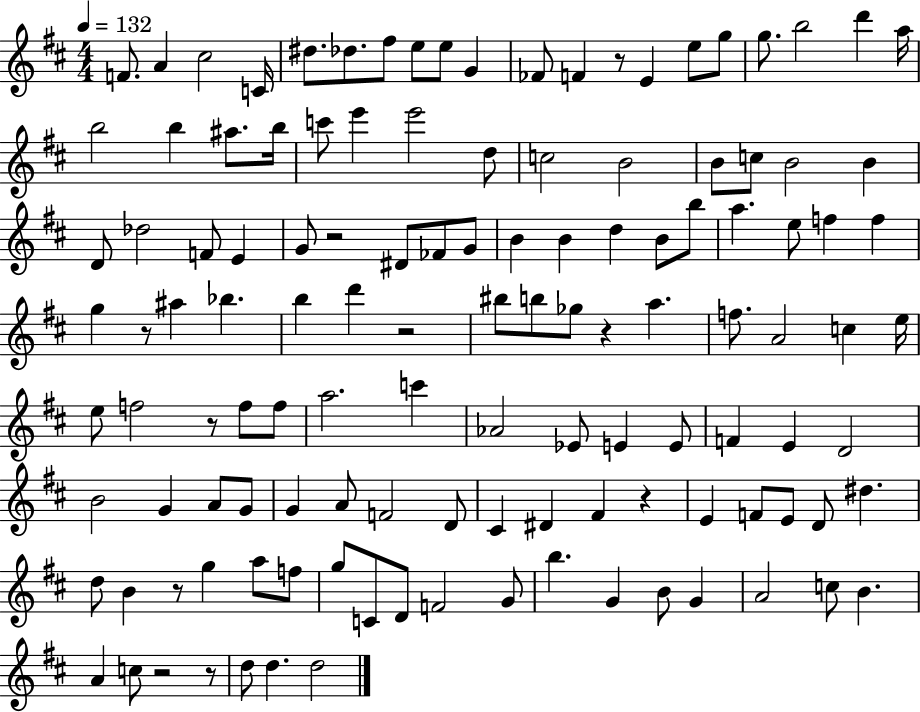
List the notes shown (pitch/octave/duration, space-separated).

F4/e. A4/q C#5/h C4/s D#5/e. Db5/e. F#5/e E5/e E5/e G4/q Fb4/e F4/q R/e E4/q E5/e G5/e G5/e. B5/h D6/q A5/s B5/h B5/q A#5/e. B5/s C6/e E6/q E6/h D5/e C5/h B4/h B4/e C5/e B4/h B4/q D4/e Db5/h F4/e E4/q G4/e R/h D#4/e Fb4/e G4/e B4/q B4/q D5/q B4/e B5/e A5/q. E5/e F5/q F5/q G5/q R/e A#5/q Bb5/q. B5/q D6/q R/h B#5/e B5/e Gb5/e R/q A5/q. F5/e. A4/h C5/q E5/s E5/e F5/h R/e F5/e F5/e A5/h. C6/q Ab4/h Eb4/e E4/q E4/e F4/q E4/q D4/h B4/h G4/q A4/e G4/e G4/q A4/e F4/h D4/e C#4/q D#4/q F#4/q R/q E4/q F4/e E4/e D4/e D#5/q. D5/e B4/q R/e G5/q A5/e F5/e G5/e C4/e D4/e F4/h G4/e B5/q. G4/q B4/e G4/q A4/h C5/e B4/q. A4/q C5/e R/h R/e D5/e D5/q. D5/h